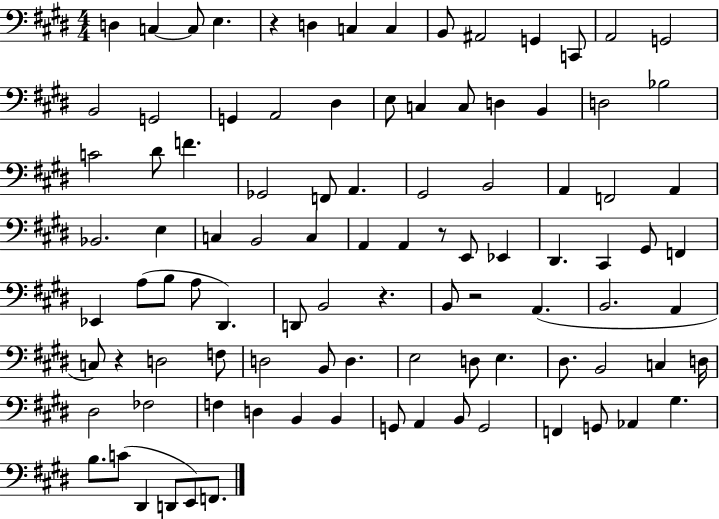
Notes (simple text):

D3/q C3/q C3/e E3/q. R/q D3/q C3/q C3/q B2/e A#2/h G2/q C2/e A2/h G2/h B2/h G2/h G2/q A2/h D#3/q E3/e C3/q C3/e D3/q B2/q D3/h Bb3/h C4/h D#4/e F4/q. Gb2/h F2/e A2/q. G#2/h B2/h A2/q F2/h A2/q Bb2/h. E3/q C3/q B2/h C3/q A2/q A2/q R/e E2/e Eb2/q D#2/q. C#2/q G#2/e F2/q Eb2/q A3/e B3/e A3/e D#2/q. D2/e B2/h R/q. B2/e R/h A2/q. B2/h. A2/q C3/e R/q D3/h F3/e D3/h B2/e D3/q. E3/h D3/e E3/q. D#3/e. B2/h C3/q D3/s D#3/h Fb3/h F3/q D3/q B2/q B2/q G2/e A2/q B2/e G2/h F2/q G2/e Ab2/q G#3/q. B3/e. C4/e D#2/q D2/e E2/e F2/e.